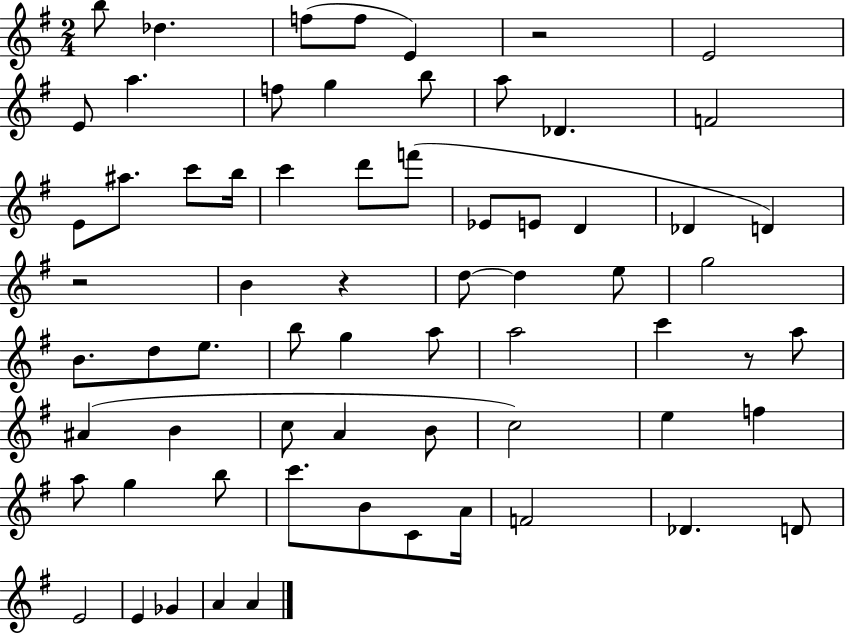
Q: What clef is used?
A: treble